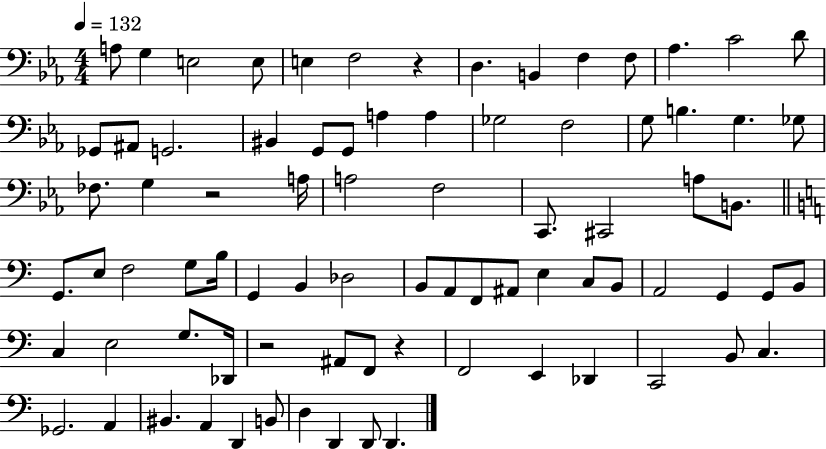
A3/e G3/q E3/h E3/e E3/q F3/h R/q D3/q. B2/q F3/q F3/e Ab3/q. C4/h D4/e Gb2/e A#2/e G2/h. B#2/q G2/e G2/e A3/q A3/q Gb3/h F3/h G3/e B3/q. G3/q. Gb3/e Fb3/e. G3/q R/h A3/s A3/h F3/h C2/e. C#2/h A3/e B2/e. G2/e. E3/e F3/h G3/e B3/s G2/q B2/q Db3/h B2/e A2/e F2/e A#2/e E3/q C3/e B2/e A2/h G2/q G2/e B2/e C3/q E3/h G3/e. Db2/s R/h A#2/e F2/e R/q F2/h E2/q Db2/q C2/h B2/e C3/q. Gb2/h. A2/q B#2/q. A2/q D2/q B2/e D3/q D2/q D2/e D2/q.